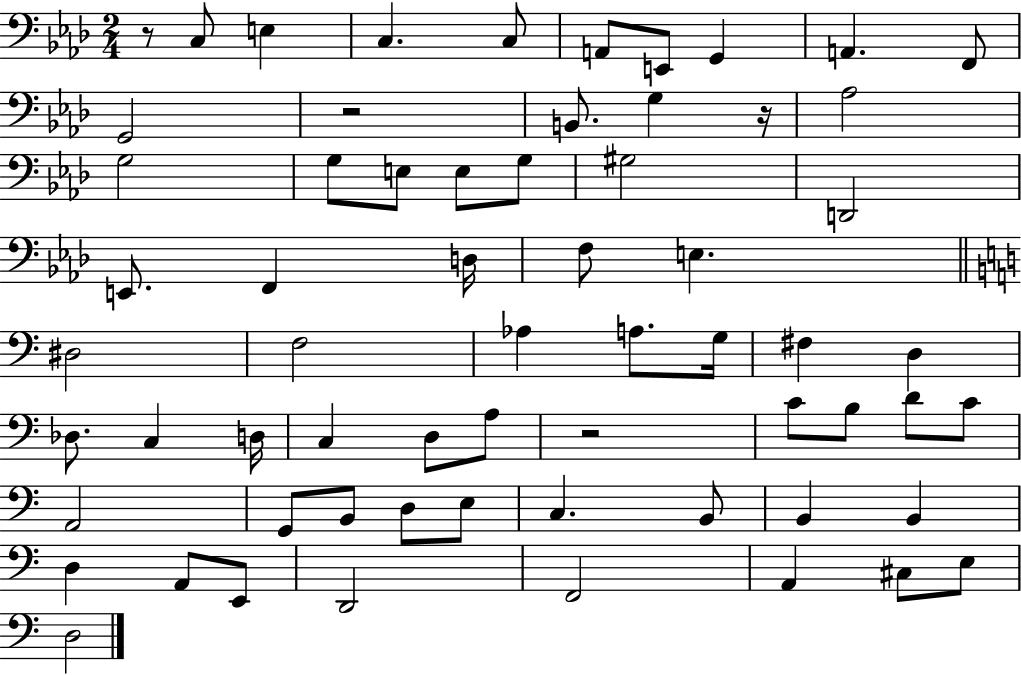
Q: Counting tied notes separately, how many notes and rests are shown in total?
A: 64